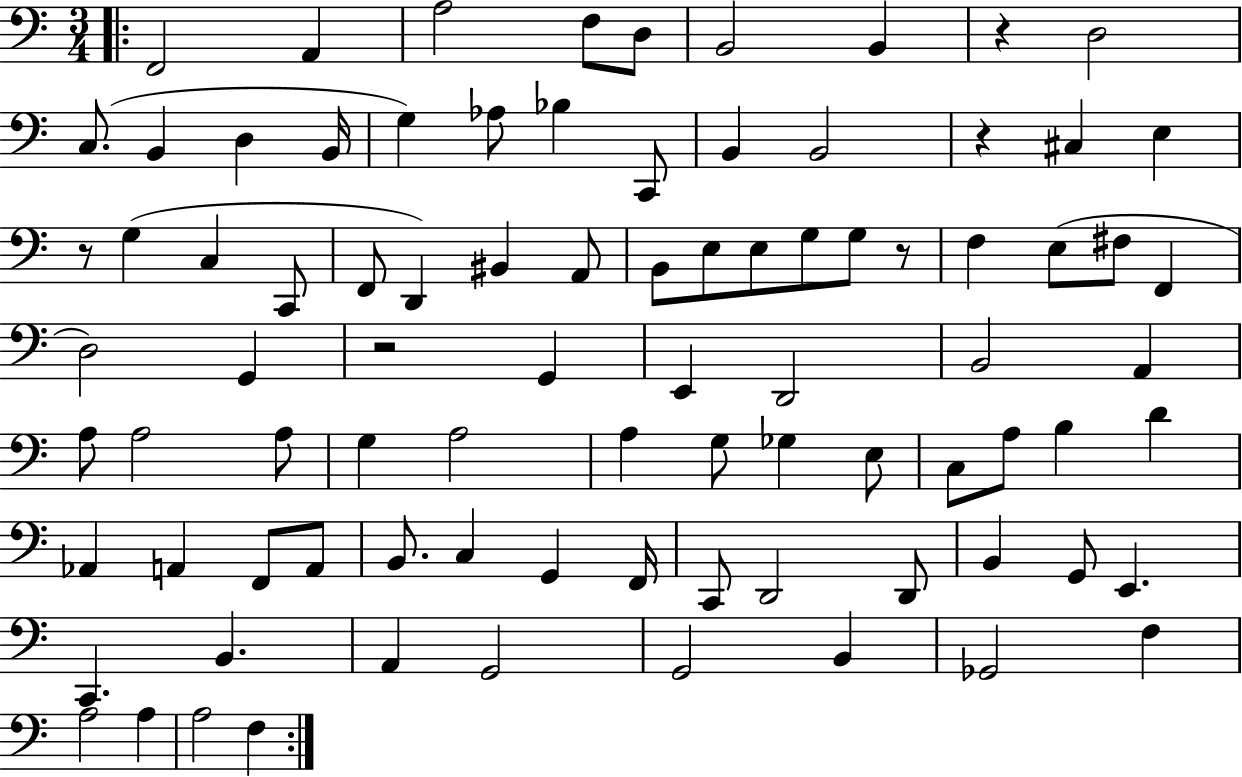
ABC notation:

X:1
T:
M:3/4
L:1/8
K:C clef=bass
|: F,,4 A,,2 | A,4 F, D, | B,,4 B,,2 | z2 D,4 |
(C,3/2 B,,2 D,2 B,,/2 | G,2) _A, _B,2 C,, | B,,2 B,,4 | z2 ^C,2 E,2 |
z (G,2 C,2 C,, | F,, D,,2) ^B,,2 A,, | B,, E, E, G, G, z | F,2 (E, ^F, =F,,2 |
D,4) G,,2 | z4 G,,2 | E,,2 D,,4 | B,,4 A,,2 |
A, A,4 A, | G,2 A,4 | A,2 G, _G,2 E, | C, A, B,2 D2 |
_A,,2 =A,,2 F,, =A,, | B,,3/2 C,2 G,,2 F,,/2 | C,, D,,4 D,, | B,,2 G,, E,,3 |
C,,3 B,,3 | A,,2 G,,4 | G,,4 B,,2 | _G,,4 F,2 |
A,4 A,2 | A,4 F,2 :|